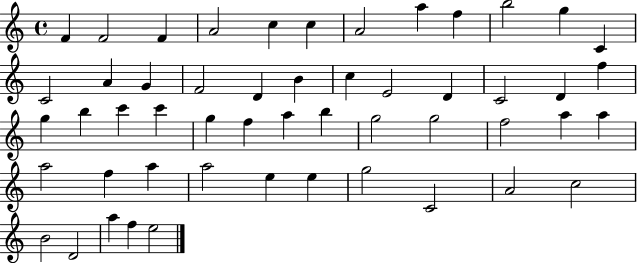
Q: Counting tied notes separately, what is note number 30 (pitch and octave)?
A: F5